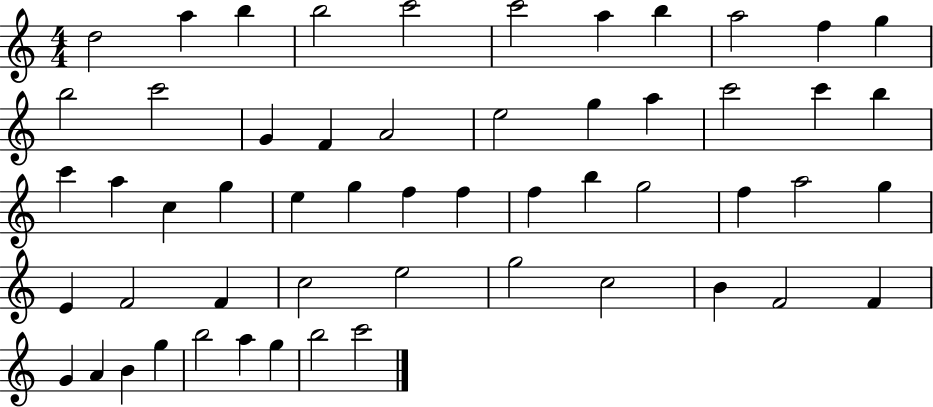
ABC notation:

X:1
T:
M:4/4
L:1/8
K:C
d4 a2 b2 | b4 c'4 | c'4 a2 b2 | a4 f2 g2 |
b4 c'4 | G2 F2 A4 | e4 g2 a2 | c'4 c'2 b2 |
c'2 a2 c2 g2 | e2 g2 f2 f2 | f2 b2 g4 | f2 a4 g2 |
E2 F4 F2 | c4 e4 | g4 c4 | B2 F4 F2 |
G2 A2 B2 g2 | b4 a2 g2 | b4 c'4 |]